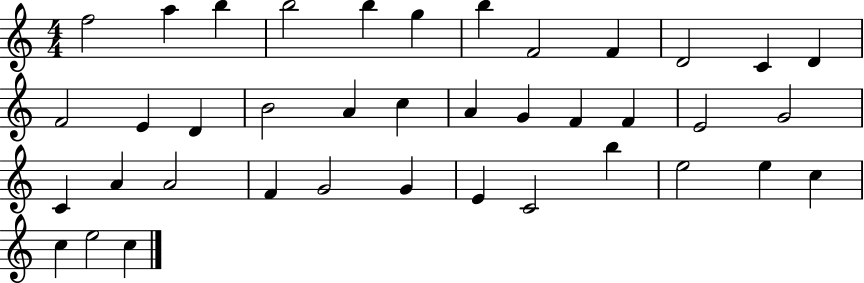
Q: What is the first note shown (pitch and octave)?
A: F5